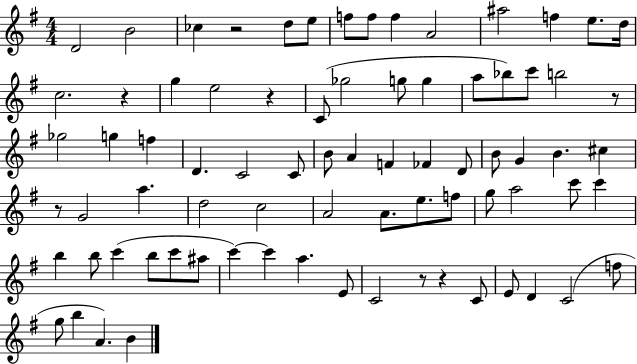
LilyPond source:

{
  \clef treble
  \numericTimeSignature
  \time 4/4
  \key g \major
  d'2 b'2 | ces''4 r2 d''8 e''8 | f''8 f''8 f''4 a'2 | ais''2 f''4 e''8. d''16 | \break c''2. r4 | g''4 e''2 r4 | c'8( ges''2 g''8 g''4 | a''8 bes''8) c'''8 b''2 r8 | \break ges''2 g''4 f''4 | d'4. c'2 c'8 | b'8 a'4 f'4 fes'4 d'8 | b'8 g'4 b'4. cis''4 | \break r8 g'2 a''4. | d''2 c''2 | a'2 a'8. e''8. f''8 | g''8 a''2 c'''8 c'''4 | \break b''4 b''8 c'''4( b''8 c'''8 ais''8 | c'''4~) c'''4 a''4. e'8 | c'2 r8 r4 c'8 | e'8 d'4 c'2( f''8 | \break g''8 b''4 a'4.) b'4 | \bar "|."
}